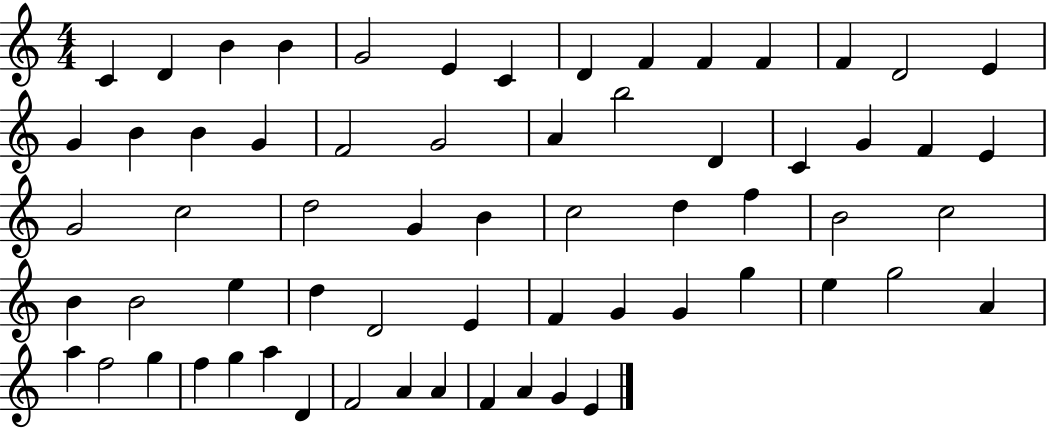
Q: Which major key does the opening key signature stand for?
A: C major